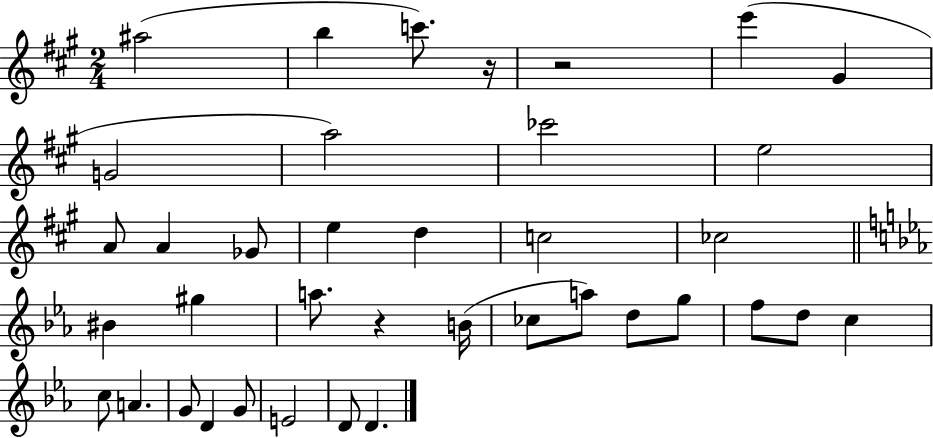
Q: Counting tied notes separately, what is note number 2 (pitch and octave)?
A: B5